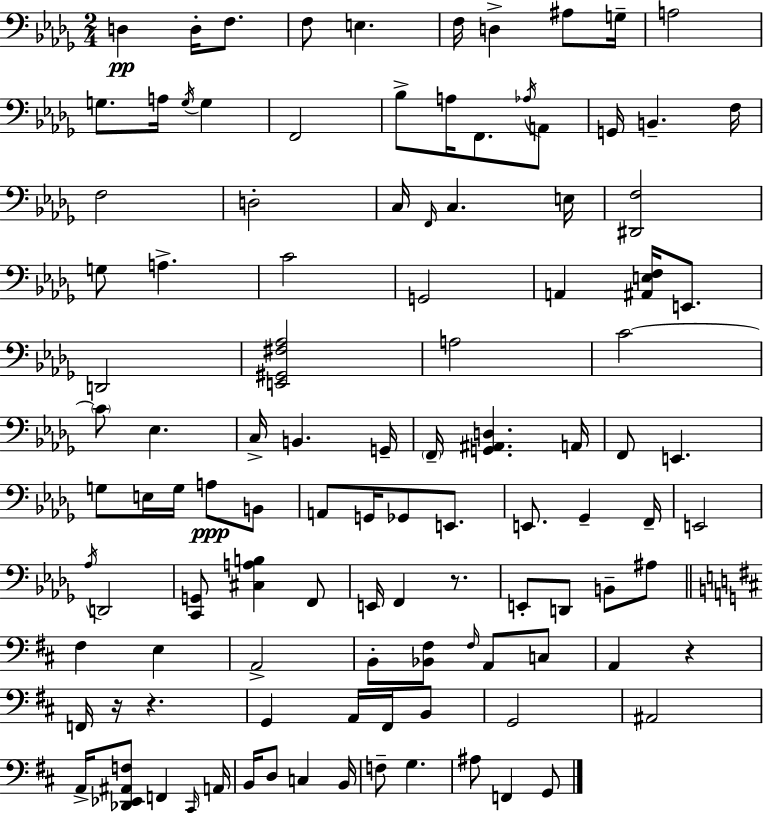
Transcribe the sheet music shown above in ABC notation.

X:1
T:
M:2/4
L:1/8
K:Bbm clef=bass
!pp!=D,2 .=D,/2 F,3/2 | F, =E,3 | F,/2 !accent!=D,2 ^A, !tenuto!=G,/2 | =A,4 |
=G,3/2 =A,/2 {/=G,/2} =G,2 | F,,4 | !accent!B, =A,/2 F,,3/2 {/_A,/2} =A,, | =G,,/2 !tenuto!=B,,3 F,/2 |
F,4 | .=D,4 | C,/2 {F,,/2} C,3 =E,/2 | [^D,,F,]4 |
=G, !accent!=A,3 | C4 | =G,,4 | =A,,2 [^A,,=E,F,]/2 =E,,3/2 |
=D,,4 | [=E,,^G,,^F,A,]4 | =A,4 | C4- |
C E,3 | !accent!C,/2 =B,,3 !tenuto!=G,,/2 | !tenuto!F,,/2 [=G,,^A,,=D,]3 =A,,/2 | F,, =E,,3 |
=G, =E,/2 =G,/2 !ppp!=A, =B,, | =A,, =G,,/2 _G,, =E,,3/2 | =E,,3/2 !tenuto!G,,2 !tenuto!F,,/2 | =E,,4 |
{/A,/2} =D,,4 | [C,,=G,,] [^C,=A,=B,]2 F,, | =E,,/2 F,,2 z3/2 | .=E,, =D,, !tenuto!=B,, ^A, ||
K:D clef=bass
F,2 E,2 | !accent!A,,4 | .B,, [_B,,F,] {F,/2} A,, =C, | A,,2 z2 |
=F,,/2 z/2 z3 | G,,2 A,,/2 F,,/2 B,, | G,,4 | ^A,,4 |
!accent!A,,/2 [_D,,_E,,^A,,=F,] =F,,2 {C,,/2} =A,,/2 | B,,/2 D, =C,2 B,,/2 | !tenuto!=F, G,3 | ^A, =F,,2 G,, |]